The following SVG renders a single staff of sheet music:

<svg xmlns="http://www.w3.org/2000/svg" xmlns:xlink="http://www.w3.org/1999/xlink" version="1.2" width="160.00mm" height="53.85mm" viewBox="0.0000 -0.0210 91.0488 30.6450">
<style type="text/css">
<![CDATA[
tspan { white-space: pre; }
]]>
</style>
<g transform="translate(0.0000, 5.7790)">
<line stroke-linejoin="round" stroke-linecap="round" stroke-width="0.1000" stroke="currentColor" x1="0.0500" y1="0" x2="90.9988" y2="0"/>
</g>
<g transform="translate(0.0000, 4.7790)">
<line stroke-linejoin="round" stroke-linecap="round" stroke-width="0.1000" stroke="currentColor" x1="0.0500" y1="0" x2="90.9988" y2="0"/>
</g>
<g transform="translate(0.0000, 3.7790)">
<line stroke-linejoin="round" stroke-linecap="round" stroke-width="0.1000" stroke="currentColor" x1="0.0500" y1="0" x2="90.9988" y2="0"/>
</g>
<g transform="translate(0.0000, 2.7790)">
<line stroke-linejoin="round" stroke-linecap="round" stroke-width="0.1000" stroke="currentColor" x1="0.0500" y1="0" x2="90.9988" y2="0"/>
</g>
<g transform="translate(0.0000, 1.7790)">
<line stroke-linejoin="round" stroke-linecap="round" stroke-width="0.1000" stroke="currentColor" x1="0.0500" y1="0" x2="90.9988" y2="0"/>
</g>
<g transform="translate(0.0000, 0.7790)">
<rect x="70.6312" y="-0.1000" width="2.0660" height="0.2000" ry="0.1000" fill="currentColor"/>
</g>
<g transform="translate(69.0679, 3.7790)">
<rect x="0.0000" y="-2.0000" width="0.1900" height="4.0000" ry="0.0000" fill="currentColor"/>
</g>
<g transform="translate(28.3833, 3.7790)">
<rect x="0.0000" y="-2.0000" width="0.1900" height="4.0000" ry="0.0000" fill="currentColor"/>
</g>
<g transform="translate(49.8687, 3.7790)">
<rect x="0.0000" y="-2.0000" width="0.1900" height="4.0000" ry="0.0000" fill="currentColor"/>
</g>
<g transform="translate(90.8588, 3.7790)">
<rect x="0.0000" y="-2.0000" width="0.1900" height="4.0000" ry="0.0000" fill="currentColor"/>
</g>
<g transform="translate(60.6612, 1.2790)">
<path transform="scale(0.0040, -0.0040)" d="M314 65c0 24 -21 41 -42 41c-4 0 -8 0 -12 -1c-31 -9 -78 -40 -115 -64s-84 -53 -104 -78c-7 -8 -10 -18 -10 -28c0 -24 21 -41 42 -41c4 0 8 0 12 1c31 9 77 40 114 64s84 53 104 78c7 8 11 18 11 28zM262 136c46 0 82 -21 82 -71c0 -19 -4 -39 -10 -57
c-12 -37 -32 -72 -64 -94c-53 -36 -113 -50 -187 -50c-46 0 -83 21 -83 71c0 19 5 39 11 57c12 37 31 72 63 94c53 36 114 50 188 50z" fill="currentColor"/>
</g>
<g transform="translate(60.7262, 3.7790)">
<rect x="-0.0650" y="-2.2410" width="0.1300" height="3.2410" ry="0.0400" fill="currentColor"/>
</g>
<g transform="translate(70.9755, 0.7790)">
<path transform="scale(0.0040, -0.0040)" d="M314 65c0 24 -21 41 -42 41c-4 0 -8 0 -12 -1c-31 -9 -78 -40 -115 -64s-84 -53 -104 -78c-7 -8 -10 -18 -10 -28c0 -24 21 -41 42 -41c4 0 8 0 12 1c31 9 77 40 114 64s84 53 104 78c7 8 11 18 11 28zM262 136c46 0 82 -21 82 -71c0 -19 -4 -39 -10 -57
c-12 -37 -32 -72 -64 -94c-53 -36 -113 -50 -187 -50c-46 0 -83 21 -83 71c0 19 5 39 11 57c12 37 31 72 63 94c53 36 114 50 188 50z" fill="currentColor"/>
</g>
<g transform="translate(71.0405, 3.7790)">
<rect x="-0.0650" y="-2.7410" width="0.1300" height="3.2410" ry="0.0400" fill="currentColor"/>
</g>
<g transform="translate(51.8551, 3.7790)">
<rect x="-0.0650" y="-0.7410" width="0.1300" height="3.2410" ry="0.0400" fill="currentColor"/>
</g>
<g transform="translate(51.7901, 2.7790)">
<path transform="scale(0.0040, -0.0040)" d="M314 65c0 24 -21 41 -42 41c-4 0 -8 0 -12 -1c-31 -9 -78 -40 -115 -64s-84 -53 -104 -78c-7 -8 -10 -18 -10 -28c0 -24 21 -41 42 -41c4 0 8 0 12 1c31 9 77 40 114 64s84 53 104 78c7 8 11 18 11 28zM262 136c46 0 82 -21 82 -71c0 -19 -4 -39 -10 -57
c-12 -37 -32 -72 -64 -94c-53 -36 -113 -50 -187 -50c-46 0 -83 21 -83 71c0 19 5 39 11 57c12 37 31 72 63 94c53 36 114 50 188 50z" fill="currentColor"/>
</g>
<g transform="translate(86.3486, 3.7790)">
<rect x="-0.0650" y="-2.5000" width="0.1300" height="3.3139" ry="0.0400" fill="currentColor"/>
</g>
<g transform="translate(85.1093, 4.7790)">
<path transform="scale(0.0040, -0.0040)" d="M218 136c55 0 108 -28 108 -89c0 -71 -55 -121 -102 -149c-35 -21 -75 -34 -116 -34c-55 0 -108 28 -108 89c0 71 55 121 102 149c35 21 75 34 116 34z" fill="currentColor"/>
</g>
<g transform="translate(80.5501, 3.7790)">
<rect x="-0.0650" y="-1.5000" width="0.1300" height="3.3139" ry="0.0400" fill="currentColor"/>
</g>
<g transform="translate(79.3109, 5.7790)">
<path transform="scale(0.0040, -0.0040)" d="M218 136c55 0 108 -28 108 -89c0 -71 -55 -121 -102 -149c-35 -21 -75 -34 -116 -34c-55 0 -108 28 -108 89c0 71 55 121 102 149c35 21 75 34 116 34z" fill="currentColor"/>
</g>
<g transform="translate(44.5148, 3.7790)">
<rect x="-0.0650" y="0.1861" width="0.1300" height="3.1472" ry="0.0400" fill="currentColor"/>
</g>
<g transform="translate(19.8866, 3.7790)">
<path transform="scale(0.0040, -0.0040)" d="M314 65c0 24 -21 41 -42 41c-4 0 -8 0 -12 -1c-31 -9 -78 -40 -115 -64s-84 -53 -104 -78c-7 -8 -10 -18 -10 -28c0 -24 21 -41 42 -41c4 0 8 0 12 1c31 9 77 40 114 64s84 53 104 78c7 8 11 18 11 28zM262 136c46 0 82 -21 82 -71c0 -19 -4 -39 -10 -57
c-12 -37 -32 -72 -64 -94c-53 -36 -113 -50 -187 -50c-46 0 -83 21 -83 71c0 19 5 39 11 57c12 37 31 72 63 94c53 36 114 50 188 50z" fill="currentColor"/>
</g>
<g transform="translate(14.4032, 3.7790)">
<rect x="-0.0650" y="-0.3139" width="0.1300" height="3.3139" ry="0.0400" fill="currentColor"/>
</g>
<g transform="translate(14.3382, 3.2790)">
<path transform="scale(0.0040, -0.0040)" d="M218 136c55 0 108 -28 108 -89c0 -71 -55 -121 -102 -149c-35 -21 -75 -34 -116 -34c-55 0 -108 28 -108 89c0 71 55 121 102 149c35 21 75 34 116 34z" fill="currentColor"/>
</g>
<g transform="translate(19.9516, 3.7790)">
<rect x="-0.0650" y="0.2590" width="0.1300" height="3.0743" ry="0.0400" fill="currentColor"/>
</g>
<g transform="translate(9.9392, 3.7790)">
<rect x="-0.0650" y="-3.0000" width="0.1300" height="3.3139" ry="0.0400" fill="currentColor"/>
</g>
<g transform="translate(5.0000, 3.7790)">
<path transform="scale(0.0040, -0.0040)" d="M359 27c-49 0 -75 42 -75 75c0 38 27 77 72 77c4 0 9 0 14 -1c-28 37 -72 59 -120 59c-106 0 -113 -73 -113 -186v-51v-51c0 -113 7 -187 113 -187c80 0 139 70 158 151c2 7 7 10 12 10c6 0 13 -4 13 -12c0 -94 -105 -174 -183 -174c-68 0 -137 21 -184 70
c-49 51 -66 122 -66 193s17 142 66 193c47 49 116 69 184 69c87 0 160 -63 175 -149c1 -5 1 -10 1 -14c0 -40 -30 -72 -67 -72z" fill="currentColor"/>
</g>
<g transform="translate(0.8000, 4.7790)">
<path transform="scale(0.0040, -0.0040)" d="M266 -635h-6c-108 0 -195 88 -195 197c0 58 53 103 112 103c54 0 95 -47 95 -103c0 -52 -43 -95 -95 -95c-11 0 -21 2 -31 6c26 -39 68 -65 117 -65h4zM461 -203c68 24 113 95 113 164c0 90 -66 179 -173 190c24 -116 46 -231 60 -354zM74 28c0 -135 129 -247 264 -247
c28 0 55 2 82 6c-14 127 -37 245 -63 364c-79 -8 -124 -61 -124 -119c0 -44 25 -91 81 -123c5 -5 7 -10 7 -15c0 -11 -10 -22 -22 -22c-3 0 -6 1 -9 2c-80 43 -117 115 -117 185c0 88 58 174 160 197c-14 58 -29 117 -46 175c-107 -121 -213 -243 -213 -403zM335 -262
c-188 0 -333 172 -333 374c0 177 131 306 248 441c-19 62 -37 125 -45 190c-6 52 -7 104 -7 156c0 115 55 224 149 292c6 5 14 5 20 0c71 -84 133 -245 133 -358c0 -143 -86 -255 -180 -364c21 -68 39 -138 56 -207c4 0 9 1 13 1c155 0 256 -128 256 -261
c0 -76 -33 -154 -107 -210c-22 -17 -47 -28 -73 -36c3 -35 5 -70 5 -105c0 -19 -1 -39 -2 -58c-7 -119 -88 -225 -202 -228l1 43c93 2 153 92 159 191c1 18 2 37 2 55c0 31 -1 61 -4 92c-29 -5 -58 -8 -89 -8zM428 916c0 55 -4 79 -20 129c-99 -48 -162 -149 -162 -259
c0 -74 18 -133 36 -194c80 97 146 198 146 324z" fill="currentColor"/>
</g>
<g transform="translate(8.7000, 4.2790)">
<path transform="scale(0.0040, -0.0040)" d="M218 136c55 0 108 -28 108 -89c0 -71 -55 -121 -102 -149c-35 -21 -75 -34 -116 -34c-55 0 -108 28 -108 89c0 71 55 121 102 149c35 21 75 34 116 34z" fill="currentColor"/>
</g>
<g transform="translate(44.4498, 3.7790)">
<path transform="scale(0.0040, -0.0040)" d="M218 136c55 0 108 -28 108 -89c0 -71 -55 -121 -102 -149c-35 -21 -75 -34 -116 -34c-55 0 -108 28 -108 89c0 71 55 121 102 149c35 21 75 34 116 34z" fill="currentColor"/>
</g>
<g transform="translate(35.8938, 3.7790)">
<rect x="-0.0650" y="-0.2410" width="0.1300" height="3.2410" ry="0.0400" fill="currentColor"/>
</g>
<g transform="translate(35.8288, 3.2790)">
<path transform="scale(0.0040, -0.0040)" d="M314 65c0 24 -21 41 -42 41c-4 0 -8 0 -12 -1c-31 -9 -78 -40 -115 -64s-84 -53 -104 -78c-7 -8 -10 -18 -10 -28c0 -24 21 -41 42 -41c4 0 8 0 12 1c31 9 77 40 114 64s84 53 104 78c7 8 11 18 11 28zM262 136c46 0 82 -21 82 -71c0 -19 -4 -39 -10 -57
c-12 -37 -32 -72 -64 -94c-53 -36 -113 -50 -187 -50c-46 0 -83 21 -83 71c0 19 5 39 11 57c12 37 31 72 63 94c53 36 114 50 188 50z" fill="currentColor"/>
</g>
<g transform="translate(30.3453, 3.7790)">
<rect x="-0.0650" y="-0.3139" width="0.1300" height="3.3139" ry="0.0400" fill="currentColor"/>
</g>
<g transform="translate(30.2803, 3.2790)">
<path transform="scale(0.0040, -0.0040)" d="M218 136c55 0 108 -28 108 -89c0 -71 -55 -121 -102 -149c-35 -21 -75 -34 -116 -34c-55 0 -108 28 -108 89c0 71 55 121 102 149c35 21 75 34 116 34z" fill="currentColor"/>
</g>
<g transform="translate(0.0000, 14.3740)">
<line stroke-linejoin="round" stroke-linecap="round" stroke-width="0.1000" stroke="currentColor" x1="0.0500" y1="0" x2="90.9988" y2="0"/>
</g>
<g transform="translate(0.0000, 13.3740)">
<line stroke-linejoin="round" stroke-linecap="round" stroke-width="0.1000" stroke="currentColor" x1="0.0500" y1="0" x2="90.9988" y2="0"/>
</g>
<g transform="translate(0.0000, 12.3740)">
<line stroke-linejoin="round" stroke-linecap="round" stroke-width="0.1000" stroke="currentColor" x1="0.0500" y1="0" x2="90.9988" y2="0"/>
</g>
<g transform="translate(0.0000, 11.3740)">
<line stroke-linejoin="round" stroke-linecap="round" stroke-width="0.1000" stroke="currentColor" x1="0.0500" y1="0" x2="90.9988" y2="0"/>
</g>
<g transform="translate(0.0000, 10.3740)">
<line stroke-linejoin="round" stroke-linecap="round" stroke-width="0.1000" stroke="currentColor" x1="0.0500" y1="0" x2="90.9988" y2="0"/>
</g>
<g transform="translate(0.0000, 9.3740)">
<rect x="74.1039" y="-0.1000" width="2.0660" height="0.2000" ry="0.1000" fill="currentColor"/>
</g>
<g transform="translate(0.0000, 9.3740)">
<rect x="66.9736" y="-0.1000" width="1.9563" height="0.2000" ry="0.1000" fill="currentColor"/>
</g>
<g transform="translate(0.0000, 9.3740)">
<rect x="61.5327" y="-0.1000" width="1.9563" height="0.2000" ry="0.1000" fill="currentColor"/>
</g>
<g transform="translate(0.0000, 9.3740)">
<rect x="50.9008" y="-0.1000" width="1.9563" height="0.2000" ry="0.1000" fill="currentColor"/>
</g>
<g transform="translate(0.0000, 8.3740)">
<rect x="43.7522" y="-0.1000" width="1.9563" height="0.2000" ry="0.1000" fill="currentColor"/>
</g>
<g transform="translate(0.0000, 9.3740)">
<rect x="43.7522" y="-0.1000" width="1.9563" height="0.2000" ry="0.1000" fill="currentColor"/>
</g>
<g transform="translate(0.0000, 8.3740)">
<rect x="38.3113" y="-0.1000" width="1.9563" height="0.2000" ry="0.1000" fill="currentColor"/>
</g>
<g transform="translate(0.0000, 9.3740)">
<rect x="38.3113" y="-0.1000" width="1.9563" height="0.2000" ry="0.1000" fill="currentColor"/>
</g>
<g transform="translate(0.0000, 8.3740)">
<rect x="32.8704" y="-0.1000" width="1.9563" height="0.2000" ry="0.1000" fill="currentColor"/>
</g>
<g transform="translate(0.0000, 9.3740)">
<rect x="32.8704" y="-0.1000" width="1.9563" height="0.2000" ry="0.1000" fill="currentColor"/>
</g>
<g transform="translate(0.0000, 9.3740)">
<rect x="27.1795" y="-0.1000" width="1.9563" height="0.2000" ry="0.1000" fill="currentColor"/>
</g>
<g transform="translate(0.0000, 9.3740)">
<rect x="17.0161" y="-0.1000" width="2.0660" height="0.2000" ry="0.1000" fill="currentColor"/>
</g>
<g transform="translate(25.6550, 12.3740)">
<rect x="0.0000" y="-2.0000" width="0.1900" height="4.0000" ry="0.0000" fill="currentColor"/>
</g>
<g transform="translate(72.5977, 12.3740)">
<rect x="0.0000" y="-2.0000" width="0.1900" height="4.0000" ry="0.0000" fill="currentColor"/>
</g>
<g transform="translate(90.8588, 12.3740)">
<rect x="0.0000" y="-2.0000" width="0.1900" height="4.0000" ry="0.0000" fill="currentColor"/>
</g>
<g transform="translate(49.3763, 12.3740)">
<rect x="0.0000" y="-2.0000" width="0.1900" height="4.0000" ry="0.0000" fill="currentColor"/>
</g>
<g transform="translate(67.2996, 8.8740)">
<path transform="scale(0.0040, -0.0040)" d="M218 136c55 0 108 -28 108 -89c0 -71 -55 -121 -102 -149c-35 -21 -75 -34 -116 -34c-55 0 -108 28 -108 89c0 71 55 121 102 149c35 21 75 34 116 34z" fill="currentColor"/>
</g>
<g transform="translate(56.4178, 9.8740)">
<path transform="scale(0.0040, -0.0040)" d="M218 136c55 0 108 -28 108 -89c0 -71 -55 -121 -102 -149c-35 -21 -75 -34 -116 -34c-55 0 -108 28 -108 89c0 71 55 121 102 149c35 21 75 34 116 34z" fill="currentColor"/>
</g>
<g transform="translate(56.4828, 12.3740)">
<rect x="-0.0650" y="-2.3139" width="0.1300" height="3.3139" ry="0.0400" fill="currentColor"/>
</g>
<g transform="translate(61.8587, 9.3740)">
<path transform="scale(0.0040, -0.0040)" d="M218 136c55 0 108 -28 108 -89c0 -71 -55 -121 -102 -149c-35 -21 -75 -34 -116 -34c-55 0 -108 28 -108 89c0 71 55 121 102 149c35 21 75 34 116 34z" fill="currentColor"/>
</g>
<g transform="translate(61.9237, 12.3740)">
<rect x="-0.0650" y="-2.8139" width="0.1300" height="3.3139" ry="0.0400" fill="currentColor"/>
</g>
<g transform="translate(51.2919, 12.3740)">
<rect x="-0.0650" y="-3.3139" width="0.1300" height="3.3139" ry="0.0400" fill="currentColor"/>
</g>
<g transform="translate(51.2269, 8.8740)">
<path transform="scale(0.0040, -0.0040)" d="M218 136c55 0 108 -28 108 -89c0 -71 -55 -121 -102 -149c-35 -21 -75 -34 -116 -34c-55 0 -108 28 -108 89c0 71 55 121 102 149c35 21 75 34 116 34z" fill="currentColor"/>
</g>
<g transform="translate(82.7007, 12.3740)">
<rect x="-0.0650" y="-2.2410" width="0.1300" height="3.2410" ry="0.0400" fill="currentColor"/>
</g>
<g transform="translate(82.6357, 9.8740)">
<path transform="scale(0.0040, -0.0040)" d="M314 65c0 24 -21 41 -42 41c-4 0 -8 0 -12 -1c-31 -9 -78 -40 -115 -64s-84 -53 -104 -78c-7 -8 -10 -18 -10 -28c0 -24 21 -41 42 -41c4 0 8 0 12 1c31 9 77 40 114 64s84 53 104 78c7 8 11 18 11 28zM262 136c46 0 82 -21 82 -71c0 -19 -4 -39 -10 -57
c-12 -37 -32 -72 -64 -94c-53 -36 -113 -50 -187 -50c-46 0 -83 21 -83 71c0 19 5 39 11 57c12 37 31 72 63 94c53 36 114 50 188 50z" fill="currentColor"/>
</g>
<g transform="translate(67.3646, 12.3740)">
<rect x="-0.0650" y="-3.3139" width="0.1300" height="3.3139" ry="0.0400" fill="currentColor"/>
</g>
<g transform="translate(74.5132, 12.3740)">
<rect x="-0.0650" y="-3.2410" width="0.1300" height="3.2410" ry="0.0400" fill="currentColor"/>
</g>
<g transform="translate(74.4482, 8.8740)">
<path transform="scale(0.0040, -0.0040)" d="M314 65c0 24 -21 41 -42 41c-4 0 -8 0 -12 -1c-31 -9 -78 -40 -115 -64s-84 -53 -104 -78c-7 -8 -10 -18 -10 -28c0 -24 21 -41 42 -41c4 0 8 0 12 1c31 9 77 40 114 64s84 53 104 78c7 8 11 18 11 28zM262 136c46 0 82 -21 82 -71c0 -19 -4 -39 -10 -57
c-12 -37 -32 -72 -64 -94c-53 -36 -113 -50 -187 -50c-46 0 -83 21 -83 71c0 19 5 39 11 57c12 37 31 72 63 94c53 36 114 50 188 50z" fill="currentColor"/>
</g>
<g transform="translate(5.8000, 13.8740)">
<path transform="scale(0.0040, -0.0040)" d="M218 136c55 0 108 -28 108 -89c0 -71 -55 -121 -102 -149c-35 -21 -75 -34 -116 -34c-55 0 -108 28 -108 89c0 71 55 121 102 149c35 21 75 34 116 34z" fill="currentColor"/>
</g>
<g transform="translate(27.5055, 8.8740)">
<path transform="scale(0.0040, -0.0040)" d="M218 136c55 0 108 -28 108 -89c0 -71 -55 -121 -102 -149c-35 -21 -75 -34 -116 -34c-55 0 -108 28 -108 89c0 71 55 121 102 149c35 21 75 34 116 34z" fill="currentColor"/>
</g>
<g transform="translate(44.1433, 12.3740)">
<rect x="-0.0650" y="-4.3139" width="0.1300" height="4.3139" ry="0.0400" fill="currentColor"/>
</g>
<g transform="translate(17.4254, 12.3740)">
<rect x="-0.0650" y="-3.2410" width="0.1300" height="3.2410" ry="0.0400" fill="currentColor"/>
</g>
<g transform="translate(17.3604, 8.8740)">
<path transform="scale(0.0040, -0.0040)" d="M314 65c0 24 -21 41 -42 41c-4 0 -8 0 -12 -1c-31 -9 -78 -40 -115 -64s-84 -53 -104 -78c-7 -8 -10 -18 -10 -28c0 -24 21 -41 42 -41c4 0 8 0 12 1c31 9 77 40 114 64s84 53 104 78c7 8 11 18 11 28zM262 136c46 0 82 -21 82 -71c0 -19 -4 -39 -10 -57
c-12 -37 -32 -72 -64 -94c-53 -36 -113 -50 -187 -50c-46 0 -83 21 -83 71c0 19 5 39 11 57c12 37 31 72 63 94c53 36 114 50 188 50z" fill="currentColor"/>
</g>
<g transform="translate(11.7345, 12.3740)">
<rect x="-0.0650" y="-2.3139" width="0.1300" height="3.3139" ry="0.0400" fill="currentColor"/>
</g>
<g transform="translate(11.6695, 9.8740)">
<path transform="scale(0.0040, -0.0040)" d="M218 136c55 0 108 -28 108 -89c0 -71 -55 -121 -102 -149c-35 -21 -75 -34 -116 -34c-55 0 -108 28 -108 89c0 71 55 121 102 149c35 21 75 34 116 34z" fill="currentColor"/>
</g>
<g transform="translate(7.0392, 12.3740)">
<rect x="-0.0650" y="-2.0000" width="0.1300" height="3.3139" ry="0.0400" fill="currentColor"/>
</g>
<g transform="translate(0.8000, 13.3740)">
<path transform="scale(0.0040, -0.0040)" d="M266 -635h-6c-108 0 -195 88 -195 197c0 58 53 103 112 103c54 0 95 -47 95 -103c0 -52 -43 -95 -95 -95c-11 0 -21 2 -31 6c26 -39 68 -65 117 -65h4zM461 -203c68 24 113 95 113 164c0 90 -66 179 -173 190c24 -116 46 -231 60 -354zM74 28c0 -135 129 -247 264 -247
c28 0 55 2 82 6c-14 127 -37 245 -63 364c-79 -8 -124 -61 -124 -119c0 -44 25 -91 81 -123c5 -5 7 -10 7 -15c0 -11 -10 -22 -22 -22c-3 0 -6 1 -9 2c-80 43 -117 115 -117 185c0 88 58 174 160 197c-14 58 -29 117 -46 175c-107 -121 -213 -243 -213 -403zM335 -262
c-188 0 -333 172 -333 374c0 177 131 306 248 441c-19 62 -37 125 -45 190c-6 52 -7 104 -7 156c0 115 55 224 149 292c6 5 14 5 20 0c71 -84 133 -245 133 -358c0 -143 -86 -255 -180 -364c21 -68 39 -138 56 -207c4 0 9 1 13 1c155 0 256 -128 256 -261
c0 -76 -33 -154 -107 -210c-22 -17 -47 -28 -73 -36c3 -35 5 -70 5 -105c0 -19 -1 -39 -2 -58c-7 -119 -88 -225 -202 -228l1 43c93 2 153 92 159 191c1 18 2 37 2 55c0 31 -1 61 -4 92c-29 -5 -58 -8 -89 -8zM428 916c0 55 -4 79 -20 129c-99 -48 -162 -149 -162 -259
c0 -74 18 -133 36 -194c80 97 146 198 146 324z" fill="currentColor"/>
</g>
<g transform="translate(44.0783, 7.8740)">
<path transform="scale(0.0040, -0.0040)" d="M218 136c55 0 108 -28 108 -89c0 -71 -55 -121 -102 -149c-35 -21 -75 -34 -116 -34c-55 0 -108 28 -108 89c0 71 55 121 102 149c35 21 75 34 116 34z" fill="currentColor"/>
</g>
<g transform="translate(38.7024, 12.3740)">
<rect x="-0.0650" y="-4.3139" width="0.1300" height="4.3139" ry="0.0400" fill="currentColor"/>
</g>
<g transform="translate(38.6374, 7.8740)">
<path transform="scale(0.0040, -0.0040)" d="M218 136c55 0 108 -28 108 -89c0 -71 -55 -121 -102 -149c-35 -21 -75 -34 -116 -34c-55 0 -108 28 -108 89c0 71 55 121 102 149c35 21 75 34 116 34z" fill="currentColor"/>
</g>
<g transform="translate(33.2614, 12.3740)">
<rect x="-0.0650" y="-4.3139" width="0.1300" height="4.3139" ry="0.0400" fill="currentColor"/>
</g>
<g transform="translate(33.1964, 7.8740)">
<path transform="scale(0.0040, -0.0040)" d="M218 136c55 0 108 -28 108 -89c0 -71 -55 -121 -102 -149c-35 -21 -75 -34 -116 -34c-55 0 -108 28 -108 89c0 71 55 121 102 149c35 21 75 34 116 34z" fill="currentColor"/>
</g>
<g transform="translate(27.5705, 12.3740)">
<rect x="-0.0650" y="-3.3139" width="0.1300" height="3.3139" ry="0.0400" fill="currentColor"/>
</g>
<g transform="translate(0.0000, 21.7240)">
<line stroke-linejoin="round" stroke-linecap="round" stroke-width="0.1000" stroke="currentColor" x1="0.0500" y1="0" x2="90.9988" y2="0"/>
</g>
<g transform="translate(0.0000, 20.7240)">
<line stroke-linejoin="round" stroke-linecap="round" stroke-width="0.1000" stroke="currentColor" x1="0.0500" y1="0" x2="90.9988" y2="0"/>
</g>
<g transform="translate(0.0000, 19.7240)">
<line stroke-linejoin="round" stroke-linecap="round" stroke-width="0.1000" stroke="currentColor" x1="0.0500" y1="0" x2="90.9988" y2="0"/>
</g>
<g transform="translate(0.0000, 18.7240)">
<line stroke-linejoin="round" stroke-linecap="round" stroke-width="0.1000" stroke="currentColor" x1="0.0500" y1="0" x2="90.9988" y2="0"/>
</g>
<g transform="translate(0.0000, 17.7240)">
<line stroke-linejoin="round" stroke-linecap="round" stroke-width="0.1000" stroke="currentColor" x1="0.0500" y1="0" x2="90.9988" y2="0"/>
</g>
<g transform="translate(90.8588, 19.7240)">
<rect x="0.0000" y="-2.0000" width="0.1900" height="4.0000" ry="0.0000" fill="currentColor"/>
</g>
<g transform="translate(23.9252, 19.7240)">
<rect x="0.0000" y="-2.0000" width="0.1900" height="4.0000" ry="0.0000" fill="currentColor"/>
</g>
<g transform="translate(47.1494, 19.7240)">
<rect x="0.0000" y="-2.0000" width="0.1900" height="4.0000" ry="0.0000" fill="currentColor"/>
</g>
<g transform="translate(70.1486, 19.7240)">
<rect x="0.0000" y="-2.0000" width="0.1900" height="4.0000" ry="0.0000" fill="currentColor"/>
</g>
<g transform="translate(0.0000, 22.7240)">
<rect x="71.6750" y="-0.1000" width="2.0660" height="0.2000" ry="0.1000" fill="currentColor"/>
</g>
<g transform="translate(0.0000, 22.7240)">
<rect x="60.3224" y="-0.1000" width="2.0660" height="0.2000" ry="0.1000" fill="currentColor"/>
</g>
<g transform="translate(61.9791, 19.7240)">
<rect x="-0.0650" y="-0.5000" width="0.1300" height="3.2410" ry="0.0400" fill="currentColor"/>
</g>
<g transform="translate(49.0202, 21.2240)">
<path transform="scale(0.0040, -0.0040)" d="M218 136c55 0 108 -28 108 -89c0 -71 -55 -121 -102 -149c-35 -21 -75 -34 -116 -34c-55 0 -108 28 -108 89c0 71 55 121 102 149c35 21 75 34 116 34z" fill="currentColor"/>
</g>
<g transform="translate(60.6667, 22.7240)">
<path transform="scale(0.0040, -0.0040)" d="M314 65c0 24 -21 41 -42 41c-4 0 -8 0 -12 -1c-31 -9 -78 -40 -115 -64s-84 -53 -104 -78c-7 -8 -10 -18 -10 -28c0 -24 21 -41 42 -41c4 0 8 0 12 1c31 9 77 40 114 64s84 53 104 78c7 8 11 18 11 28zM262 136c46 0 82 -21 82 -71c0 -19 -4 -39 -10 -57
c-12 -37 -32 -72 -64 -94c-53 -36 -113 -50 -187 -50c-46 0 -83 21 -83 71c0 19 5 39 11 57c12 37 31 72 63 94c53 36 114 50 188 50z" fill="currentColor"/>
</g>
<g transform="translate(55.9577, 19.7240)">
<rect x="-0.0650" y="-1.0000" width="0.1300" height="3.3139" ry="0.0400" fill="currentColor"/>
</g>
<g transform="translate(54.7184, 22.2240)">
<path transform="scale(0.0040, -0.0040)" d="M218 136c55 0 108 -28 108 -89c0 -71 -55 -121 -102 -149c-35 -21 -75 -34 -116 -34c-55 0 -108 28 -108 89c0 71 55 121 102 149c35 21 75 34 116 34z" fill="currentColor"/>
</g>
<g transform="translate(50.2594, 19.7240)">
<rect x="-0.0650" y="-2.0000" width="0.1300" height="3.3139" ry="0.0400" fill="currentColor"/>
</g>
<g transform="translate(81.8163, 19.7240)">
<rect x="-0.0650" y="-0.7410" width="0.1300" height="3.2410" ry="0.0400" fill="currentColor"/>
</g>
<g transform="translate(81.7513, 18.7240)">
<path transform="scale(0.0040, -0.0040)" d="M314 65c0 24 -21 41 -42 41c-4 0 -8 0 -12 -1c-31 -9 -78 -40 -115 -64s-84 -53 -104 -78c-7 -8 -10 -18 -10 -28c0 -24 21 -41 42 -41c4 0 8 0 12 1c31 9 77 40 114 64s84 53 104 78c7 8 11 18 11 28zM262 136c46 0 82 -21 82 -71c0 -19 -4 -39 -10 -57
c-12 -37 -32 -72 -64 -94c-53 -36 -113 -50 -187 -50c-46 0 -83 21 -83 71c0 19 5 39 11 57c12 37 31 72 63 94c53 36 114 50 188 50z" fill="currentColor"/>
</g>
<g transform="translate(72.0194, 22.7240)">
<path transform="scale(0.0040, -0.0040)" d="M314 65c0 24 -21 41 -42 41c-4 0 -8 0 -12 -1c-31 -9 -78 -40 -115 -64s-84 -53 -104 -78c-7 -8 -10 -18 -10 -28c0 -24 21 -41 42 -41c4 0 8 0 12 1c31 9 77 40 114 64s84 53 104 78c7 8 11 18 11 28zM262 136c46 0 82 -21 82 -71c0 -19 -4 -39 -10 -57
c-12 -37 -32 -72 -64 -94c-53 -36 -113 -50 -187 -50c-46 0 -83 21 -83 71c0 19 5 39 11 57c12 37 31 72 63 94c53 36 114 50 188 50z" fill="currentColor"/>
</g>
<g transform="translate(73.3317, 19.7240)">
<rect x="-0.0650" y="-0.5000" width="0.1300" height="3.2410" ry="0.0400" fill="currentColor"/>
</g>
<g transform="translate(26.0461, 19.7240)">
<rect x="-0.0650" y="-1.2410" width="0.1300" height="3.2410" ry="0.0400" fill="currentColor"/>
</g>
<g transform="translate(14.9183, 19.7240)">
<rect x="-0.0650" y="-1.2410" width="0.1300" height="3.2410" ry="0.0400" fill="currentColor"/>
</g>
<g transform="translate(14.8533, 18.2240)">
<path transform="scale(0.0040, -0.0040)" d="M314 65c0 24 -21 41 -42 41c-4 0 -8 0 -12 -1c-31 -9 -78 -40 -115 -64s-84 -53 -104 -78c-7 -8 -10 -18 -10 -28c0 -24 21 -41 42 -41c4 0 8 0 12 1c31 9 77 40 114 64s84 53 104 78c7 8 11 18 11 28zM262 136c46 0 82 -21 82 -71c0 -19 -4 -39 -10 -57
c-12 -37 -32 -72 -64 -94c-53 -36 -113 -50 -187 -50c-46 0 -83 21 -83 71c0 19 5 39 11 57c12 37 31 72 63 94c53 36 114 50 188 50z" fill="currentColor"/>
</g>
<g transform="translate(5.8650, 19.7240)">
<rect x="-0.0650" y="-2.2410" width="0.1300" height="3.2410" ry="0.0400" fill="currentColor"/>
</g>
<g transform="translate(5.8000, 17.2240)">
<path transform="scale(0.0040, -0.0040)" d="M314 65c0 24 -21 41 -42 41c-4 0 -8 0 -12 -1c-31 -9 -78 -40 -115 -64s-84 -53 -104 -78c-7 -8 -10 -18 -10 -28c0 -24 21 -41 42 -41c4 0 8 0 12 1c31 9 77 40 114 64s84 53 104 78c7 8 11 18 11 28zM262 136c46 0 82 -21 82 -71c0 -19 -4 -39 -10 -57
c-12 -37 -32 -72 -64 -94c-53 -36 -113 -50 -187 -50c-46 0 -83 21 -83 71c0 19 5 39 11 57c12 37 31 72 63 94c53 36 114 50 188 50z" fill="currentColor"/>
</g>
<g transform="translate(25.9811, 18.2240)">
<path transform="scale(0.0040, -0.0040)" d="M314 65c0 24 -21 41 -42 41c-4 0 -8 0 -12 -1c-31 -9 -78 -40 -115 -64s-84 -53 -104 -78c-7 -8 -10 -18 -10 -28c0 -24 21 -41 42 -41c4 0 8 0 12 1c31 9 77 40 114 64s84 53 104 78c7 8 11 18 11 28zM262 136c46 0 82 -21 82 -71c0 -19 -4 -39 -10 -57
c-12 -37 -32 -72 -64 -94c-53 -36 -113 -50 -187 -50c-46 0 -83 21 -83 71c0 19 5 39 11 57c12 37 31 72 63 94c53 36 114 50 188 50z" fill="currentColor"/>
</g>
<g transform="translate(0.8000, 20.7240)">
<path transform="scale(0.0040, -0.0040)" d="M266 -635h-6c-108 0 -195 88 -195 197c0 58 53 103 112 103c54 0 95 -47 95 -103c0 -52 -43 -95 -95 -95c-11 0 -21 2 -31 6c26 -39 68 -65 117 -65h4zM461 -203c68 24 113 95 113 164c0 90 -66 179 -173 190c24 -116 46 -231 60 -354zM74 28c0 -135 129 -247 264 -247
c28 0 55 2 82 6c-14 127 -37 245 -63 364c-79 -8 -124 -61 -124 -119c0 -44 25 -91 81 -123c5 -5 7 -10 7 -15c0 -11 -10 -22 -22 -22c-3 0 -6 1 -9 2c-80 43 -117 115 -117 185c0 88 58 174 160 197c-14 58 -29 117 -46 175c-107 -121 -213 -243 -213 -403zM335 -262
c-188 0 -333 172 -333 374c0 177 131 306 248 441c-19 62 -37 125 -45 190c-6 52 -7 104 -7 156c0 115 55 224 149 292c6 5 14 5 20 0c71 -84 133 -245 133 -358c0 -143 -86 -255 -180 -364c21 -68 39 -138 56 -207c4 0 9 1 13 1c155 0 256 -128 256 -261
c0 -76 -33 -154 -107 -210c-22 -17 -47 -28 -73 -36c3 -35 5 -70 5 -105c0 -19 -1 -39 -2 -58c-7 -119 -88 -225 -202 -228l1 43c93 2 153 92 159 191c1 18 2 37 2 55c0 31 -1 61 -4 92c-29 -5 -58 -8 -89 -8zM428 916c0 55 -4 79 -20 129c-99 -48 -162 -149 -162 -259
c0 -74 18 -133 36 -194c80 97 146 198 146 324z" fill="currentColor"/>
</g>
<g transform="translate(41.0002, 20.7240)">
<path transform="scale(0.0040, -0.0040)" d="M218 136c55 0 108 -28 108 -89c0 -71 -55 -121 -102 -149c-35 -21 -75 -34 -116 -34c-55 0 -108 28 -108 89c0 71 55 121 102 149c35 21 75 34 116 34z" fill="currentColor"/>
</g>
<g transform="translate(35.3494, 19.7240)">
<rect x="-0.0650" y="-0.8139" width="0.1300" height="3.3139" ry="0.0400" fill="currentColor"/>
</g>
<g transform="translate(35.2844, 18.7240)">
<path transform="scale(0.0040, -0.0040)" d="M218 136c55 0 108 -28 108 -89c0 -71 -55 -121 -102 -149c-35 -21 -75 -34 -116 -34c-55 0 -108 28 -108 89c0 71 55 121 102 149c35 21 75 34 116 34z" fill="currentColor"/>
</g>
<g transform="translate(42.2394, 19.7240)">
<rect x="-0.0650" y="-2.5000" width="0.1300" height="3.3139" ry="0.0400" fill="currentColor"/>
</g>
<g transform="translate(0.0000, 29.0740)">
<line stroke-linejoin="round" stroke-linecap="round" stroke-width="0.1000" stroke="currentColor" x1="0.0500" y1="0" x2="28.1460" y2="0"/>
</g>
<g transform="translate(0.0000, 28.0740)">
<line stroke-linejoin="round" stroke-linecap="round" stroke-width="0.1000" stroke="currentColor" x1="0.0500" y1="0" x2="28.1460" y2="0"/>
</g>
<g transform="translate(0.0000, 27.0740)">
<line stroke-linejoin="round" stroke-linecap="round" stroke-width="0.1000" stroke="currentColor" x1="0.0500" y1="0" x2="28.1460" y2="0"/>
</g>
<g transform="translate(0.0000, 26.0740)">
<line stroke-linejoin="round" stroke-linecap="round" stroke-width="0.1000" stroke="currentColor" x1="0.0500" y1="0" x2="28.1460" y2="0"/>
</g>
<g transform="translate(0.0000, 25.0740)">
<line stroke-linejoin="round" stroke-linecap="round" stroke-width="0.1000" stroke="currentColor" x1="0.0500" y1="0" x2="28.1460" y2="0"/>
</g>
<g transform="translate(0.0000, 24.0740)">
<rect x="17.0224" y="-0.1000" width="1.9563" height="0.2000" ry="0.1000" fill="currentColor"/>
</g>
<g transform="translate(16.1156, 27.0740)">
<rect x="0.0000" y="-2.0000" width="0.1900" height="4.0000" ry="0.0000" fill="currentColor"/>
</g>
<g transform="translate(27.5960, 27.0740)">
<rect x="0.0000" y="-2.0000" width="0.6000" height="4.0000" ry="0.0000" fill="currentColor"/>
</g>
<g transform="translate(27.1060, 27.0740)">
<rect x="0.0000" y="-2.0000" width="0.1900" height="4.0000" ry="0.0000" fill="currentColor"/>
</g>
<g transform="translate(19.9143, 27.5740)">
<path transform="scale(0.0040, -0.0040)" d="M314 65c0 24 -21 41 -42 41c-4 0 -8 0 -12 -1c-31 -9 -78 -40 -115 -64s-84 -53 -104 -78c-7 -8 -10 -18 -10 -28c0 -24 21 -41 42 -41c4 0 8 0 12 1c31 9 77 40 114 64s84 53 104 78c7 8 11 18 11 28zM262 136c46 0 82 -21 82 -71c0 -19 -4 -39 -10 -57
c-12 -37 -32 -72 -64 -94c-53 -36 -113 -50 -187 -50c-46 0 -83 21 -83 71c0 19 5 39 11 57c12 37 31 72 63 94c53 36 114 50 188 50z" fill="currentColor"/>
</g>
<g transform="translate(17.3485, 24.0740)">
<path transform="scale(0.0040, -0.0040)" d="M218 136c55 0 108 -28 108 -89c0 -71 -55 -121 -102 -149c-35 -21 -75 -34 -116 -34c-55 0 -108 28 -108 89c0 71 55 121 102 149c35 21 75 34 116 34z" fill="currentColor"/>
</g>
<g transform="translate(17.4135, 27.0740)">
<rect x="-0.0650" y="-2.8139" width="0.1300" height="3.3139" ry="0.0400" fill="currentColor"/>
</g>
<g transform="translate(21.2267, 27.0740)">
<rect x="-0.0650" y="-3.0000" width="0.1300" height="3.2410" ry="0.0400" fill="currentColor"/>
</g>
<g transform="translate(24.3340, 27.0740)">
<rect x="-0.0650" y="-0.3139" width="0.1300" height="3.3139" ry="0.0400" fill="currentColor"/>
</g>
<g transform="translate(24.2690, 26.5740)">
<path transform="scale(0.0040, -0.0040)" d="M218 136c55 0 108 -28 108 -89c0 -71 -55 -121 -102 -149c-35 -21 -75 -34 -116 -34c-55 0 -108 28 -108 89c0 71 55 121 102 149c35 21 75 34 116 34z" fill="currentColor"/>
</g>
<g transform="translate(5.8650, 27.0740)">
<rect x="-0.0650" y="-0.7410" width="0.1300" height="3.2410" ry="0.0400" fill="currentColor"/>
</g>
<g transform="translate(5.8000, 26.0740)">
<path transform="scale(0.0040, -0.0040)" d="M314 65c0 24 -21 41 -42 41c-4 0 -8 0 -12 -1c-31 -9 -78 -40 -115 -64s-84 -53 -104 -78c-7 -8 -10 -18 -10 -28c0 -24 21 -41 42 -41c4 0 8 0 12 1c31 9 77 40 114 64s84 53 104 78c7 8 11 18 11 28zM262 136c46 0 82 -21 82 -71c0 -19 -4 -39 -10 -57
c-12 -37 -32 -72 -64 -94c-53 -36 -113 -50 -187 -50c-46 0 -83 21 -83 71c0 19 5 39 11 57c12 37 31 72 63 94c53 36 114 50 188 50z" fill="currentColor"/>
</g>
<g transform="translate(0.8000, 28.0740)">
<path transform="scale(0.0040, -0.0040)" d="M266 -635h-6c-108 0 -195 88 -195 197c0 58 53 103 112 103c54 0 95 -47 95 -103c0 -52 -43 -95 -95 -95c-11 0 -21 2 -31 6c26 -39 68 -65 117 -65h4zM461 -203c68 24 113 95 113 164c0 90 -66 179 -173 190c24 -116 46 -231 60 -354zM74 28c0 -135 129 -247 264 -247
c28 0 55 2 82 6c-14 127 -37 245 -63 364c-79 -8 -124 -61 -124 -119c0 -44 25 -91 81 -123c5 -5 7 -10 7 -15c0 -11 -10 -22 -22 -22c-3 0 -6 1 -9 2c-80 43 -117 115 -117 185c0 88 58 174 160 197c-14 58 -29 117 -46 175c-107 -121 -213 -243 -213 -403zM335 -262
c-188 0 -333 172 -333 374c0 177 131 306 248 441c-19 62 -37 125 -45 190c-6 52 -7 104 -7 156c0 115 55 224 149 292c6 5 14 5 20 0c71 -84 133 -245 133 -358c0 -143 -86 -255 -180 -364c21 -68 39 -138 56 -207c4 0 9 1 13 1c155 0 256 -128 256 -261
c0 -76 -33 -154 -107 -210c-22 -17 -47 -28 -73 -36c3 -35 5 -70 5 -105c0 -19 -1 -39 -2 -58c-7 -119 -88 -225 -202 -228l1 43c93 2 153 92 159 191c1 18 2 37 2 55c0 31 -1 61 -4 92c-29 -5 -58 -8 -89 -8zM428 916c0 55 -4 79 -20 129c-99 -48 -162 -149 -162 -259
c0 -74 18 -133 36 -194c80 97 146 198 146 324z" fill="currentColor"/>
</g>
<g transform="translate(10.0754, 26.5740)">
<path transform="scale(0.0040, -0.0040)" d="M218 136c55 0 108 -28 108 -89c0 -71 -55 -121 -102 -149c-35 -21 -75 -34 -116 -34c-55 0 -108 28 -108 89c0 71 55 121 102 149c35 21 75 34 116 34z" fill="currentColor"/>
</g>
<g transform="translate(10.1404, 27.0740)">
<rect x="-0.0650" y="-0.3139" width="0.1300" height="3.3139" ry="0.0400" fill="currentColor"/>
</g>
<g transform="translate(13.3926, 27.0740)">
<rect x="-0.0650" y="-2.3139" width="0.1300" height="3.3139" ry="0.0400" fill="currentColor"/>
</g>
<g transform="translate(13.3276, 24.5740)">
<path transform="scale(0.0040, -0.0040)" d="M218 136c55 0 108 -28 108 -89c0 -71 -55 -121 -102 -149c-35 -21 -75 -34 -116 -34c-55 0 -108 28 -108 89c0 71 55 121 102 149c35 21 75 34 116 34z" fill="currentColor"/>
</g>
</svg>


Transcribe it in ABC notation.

X:1
T:
M:C
L:1/8
K:C
A2 c2 B4 | c2 c4 B2 | d4 g4 | a4 E2 G2 |
F2 g2 b4 | b2 d'2 d'2 d'2 | b2 g2 a2 b2 | b4 g4 |
g4 e4 | e4 d2 G2 | F2 D2 C4 | C4 d4 |
d4 c2 g2 | a2 A4 c2 |]